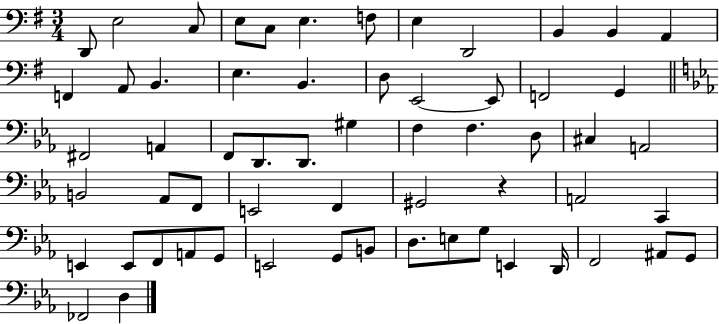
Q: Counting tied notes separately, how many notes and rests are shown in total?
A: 60